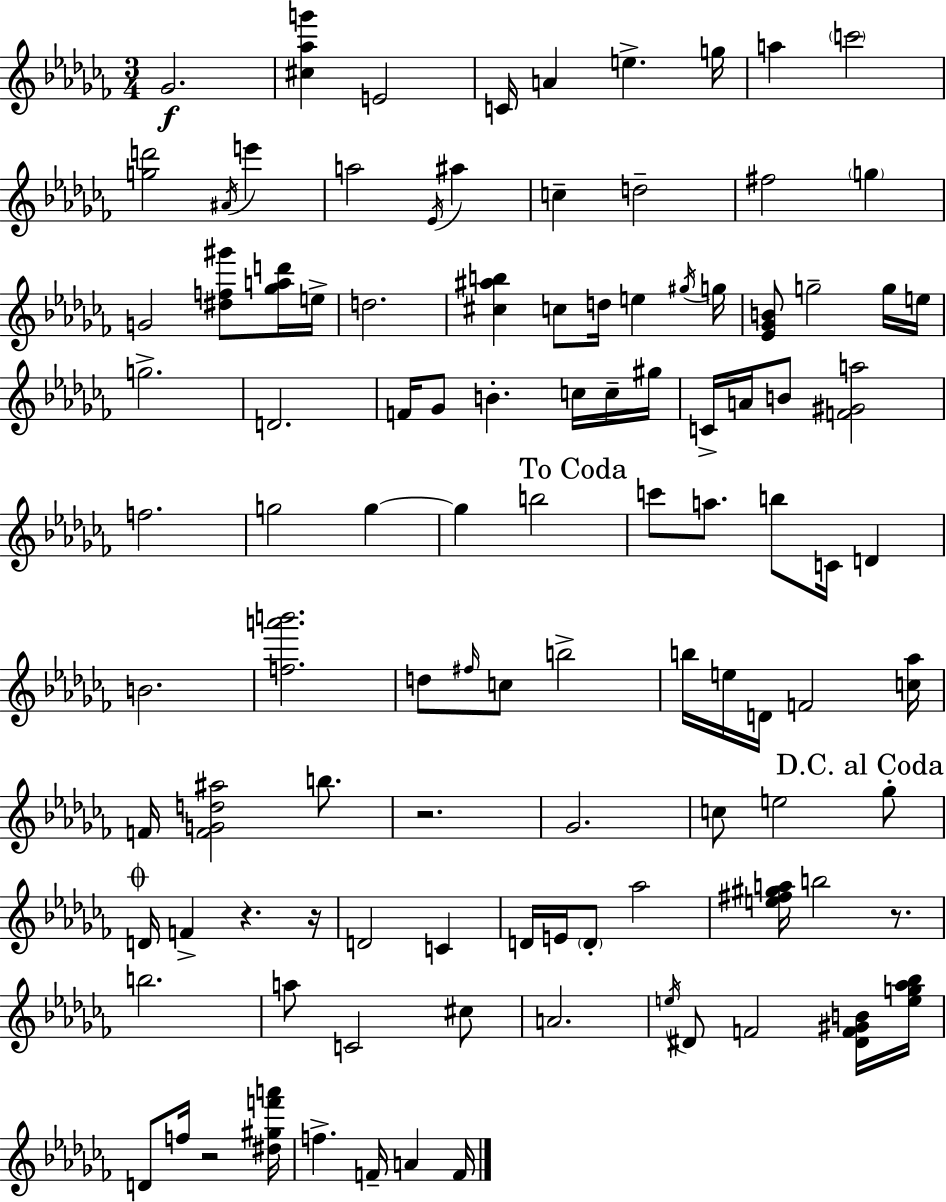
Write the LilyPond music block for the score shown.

{
  \clef treble
  \numericTimeSignature
  \time 3/4
  \key aes \minor
  ges'2.\f | <cis'' aes'' g'''>4 e'2 | c'16 a'4 e''4.-> g''16 | a''4 \parenthesize c'''2 | \break <g'' d'''>2 \acciaccatura { ais'16 } e'''4 | a''2 \acciaccatura { ees'16 } ais''4 | c''4-- d''2-- | fis''2 \parenthesize g''4 | \break g'2 <dis'' f'' gis'''>8 <ges'' a'' d'''>16 e''16-> | d''2. | <cis'' ais'' b''>4 c''8 d''16 e''4 \acciaccatura { gis''16 } g''16 | <ees' ges' b'>8 g''2-- g''16 e''16 | \break g''2.-> | d'2. | f'16 ges'8 b'4.-. c''16 c''16-- gis''16 | c'16-> a'16 b'8 <f' gis' a''>2 | \break f''2. | g''2 g''4~ | g''4 b''2 | \once \override Score.RehearsalMark.break-visibility = #begin-of-line-invisible \once \override Score.RehearsalMark.self-alignment-X = #RIGHT \mark "To Coda" c'''8 a''8. b''8 c'16 d'4 | \break b'2. | <f'' a''' b'''>2. | d''8 \grace { fis''16 } c''8 b''2-> | b''16 e''16 d'16 f'2 <c'' aes''>16 | \break f'16 <f' g' d'' ais''>2 b''8. | r2. | ges'2. | c''8 e''2 ges''8-. | \break \once \override Score.RehearsalMark.break-visibility = #begin-of-line-invisible \once \override Score.RehearsalMark.self-alignment-X = #RIGHT \mark "D.C. al Coda" <>^\markup { \musicglyph "scripts.coda" } d'16 f'4-> r4. r16 | d'2 c'4 | d'16 e'16 \parenthesize d'8-. aes''2 | <e'' fis'' gis'' a''>16 b''2 r8. | \break b''2. | a''8 c'2 cis''8 | a'2. | \acciaccatura { e''16 } dis'8 f'2 <dis' f' gis' b'>16 <e'' g'' aes'' bes''>16 | \break d'8 f''16 r2 <dis'' gis'' f''' a'''>16 | f''4.-> f'16-- a'4 f'16 | \bar "|."
}